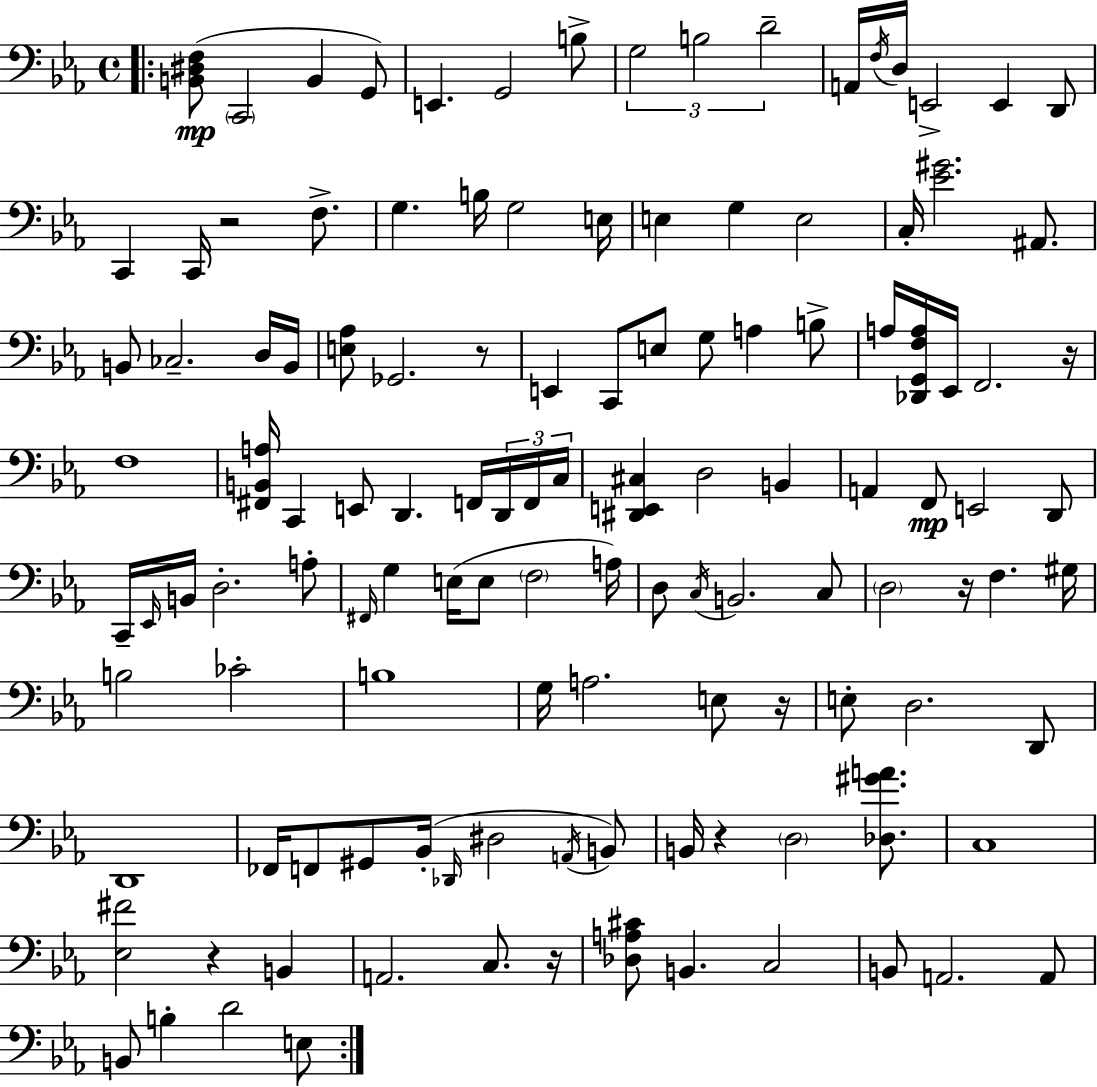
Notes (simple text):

[B2,D#3,F3]/e C2/h B2/q G2/e E2/q. G2/h B3/e 3(G3/h B3/h D4/h) A2/s {F3/s} D3/s E2/h E2/q D2/e C2/q C2/s R/h F3/e. G3/q. B3/s G3/h E3/s E3/q G3/q E3/h C3/s [Eb4,G#4]/h. A#2/e. B2/e Cb3/h. D3/s B2/s [E3,Ab3]/e Gb2/h. R/e E2/q C2/e E3/e G3/e A3/q B3/e A3/s [Db2,G2,F3,A3]/s Eb2/s F2/h. R/s F3/w [F#2,B2,A3]/s C2/q E2/e D2/q. F2/s 3(D2/s F2/s C3/s) [D#2,E2,C#3]/q D3/h B2/q A2/q F2/e E2/h D2/e C2/s {Eb2/s} B2/s D3/h. A3/e {F#2/s} G3/q E3/s E3/e F3/h A3/s D3/e {C3/s} B2/h. C3/e D3/h R/s F3/q. G#3/s B3/h Cb4/h B3/w G3/s A3/h. E3/e R/s E3/e D3/h. D2/e D2/w Fb2/s F2/e G#2/e Bb2/s {Db2/s} D#3/h {A2/s} B2/e B2/s R/q D3/h [Db3,G#4,A4]/e. C3/w [Eb3,F#4]/h R/q B2/q A2/h. C3/e. R/s [Db3,A3,C#4]/e B2/q. C3/h B2/e A2/h. A2/e B2/e B3/q D4/h E3/e